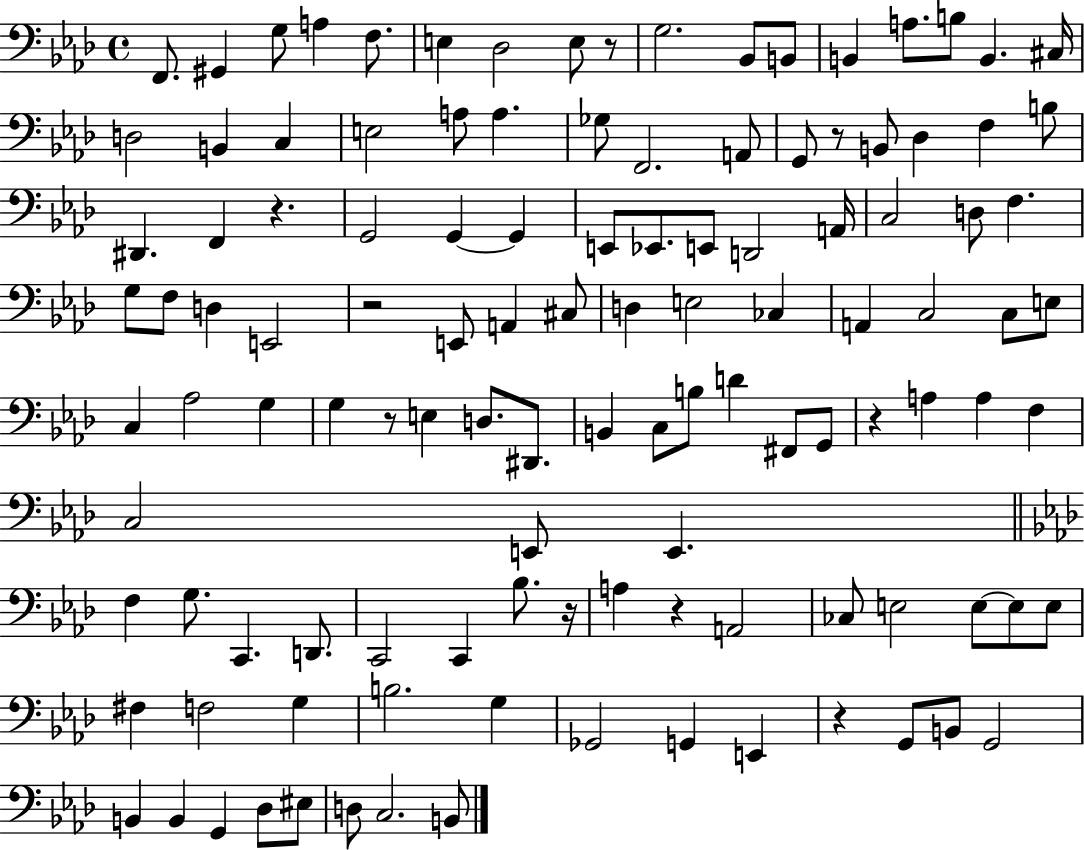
X:1
T:
M:C
L:1/8
K:Ab clef=bass
F,,3/2 ^G,,2 =G, =A,2 F,3/2 | =E,2 D,4 =E, z | G,6 B,, =B,, | =B,,2 =A,3/2 =B, =B,,3 ^C,/2 |
=D,4 =B,,2 C,2 | =E,4 =A, =A,3 | _G, F,,6 =A,, | G,, z =B,, D,2 F,2 =B, |
^D,,3 F,,2 z3 | G,,4 G,,2- G,,2 | =E,, _E,,3/2 =E,, =D,,4 =A,,/2 | C,4 =D, F,3 |
G, F, =D,2 =E,,4 | z4 =E,, =A,,2 ^C, | =D,2 =E,4 _C,2 | =A,,2 C,4 C, =E, |
C,2 A,4 G,2 | G,2 z =E,2 =D,3/2 ^D,,3/2 | =B,,2 C, =B, =D2 ^F,, G,, | z2 =A,2 =A,2 F,2 |
C,4 =E,, =E,,3 ||
K:Fm clef=bass
F,2 G,3/2 C,,3 =D,,3/2 | C,,4 C,,2 B,3/2 z/2 | =A,2 z2 =A,,4 | _C, =E,4 =E,- =E, =E, |
^F,2 =F,4 G,2 | =B,6 G,2 | _G,,4 =G,,2 =E,,2 | z2 G,, =B,, G,,4 |
=B,,2 =B,,2 G,,2 D, ^E, | =D, C,6 =B,, |]